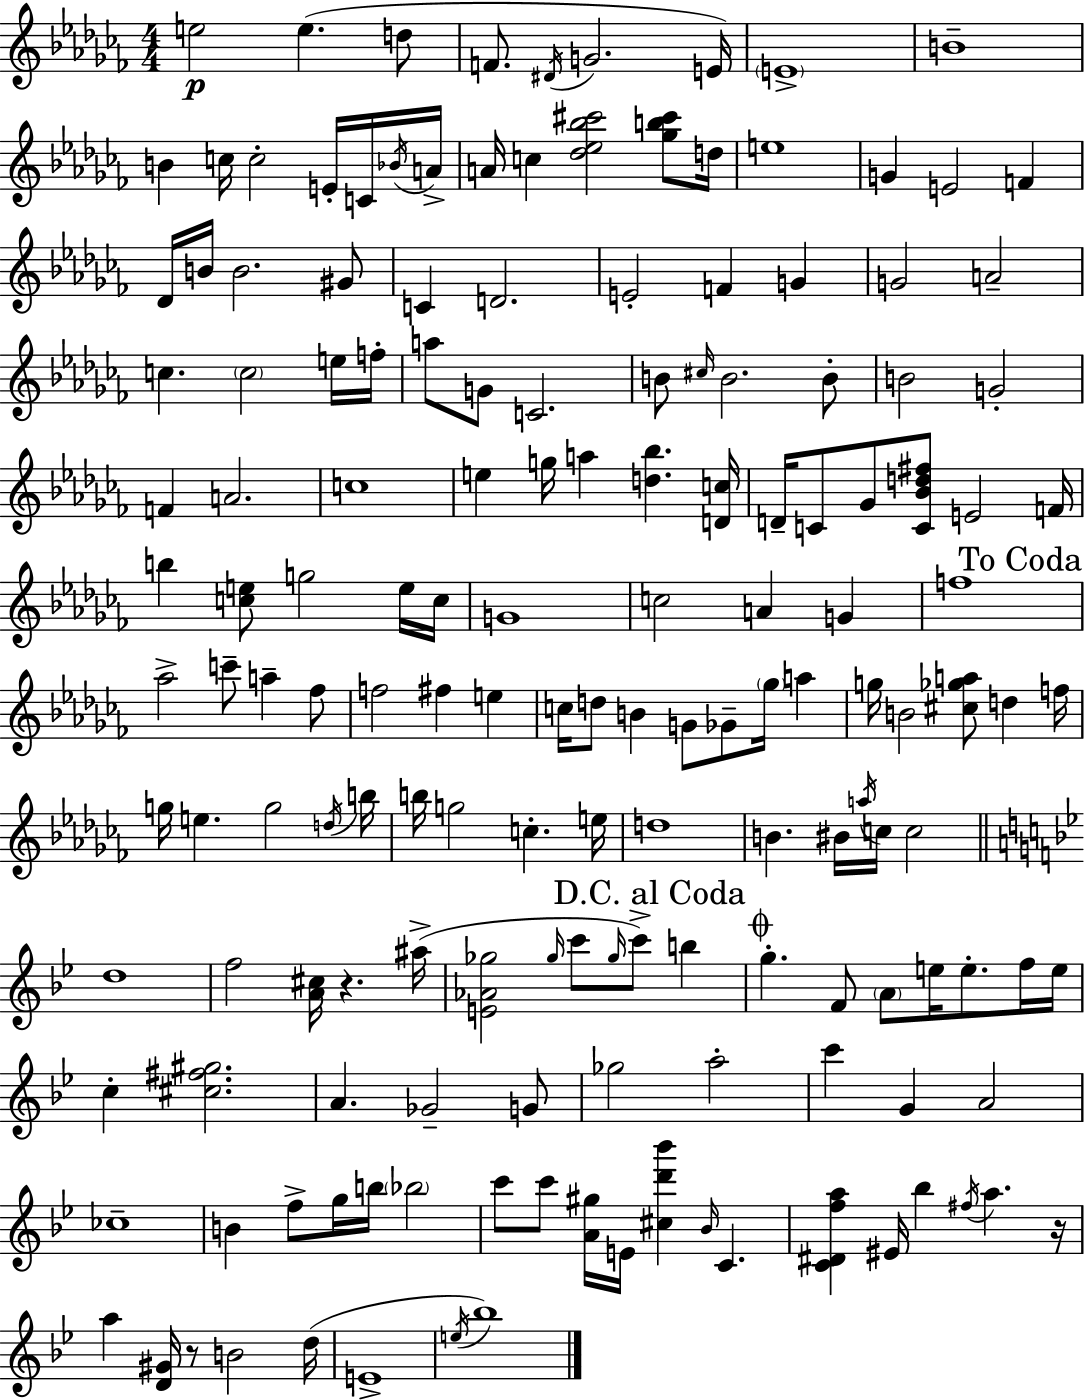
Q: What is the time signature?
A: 4/4